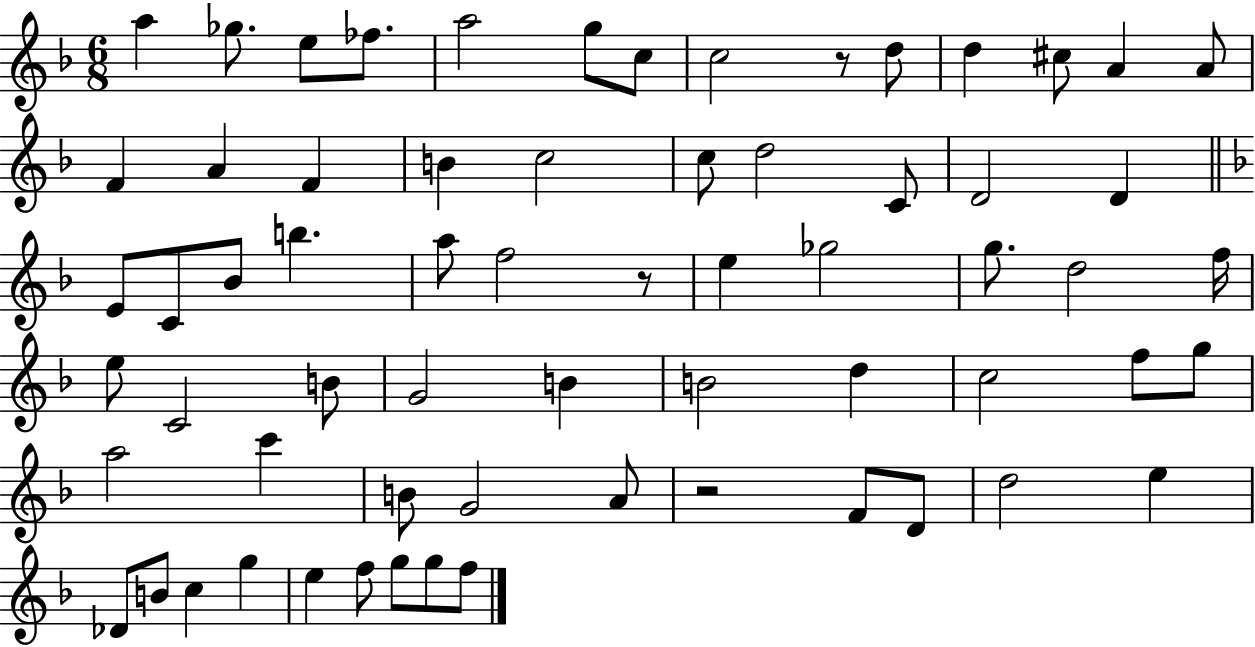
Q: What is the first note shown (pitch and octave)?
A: A5